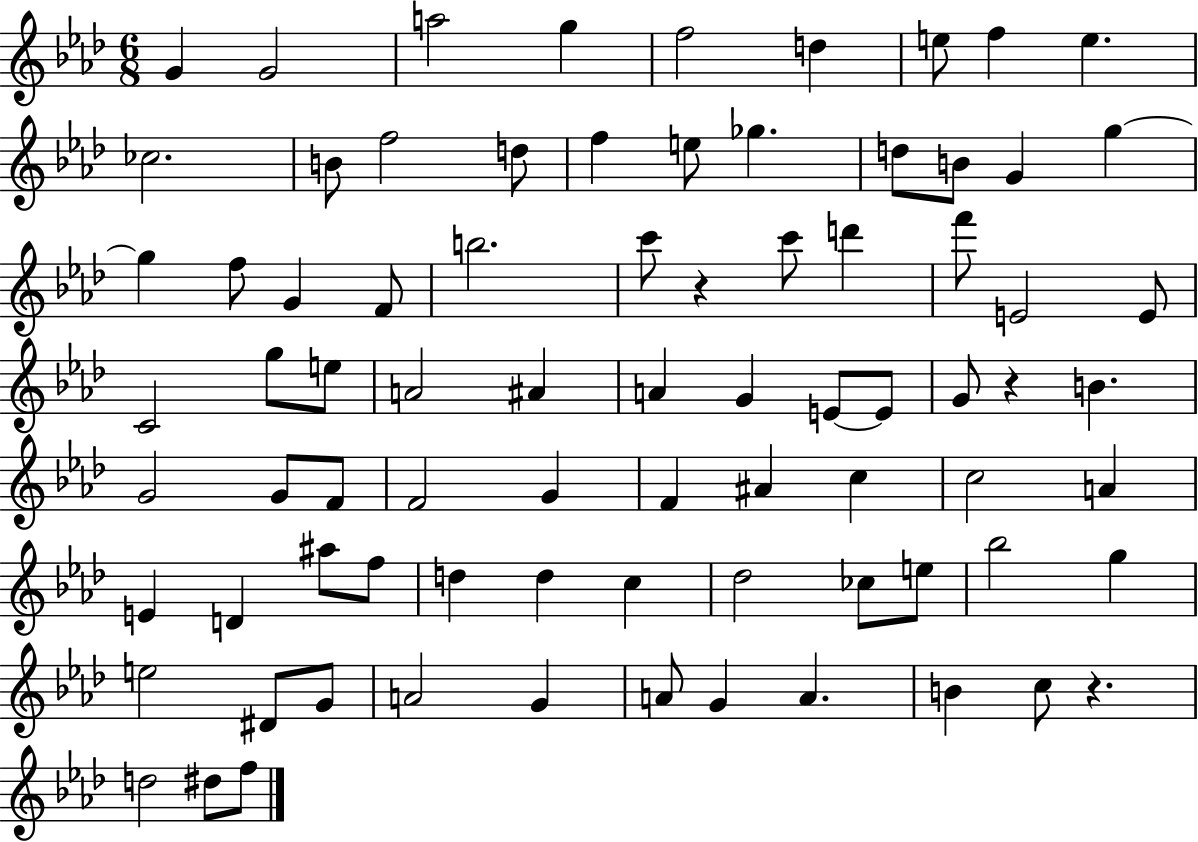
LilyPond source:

{
  \clef treble
  \numericTimeSignature
  \time 6/8
  \key aes \major
  g'4 g'2 | a''2 g''4 | f''2 d''4 | e''8 f''4 e''4. | \break ces''2. | b'8 f''2 d''8 | f''4 e''8 ges''4. | d''8 b'8 g'4 g''4~ | \break g''4 f''8 g'4 f'8 | b''2. | c'''8 r4 c'''8 d'''4 | f'''8 e'2 e'8 | \break c'2 g''8 e''8 | a'2 ais'4 | a'4 g'4 e'8~ e'8 | g'8 r4 b'4. | \break g'2 g'8 f'8 | f'2 g'4 | f'4 ais'4 c''4 | c''2 a'4 | \break e'4 d'4 ais''8 f''8 | d''4 d''4 c''4 | des''2 ces''8 e''8 | bes''2 g''4 | \break e''2 dis'8 g'8 | a'2 g'4 | a'8 g'4 a'4. | b'4 c''8 r4. | \break d''2 dis''8 f''8 | \bar "|."
}